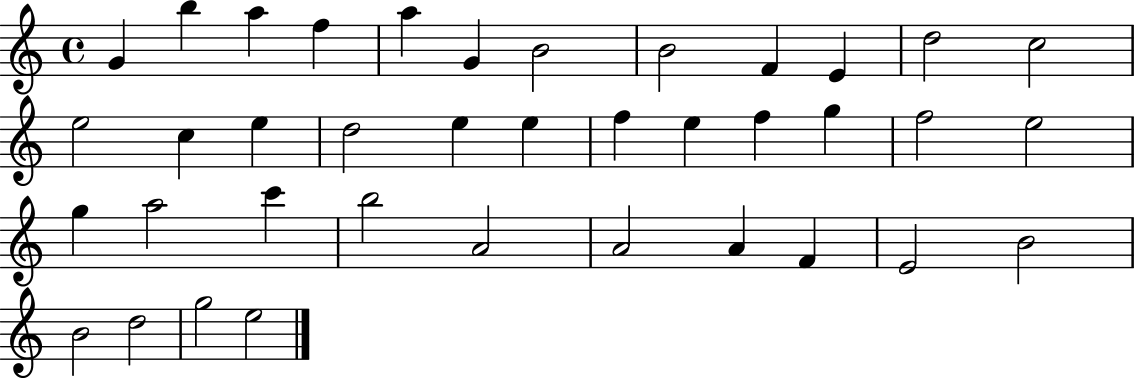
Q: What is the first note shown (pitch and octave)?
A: G4